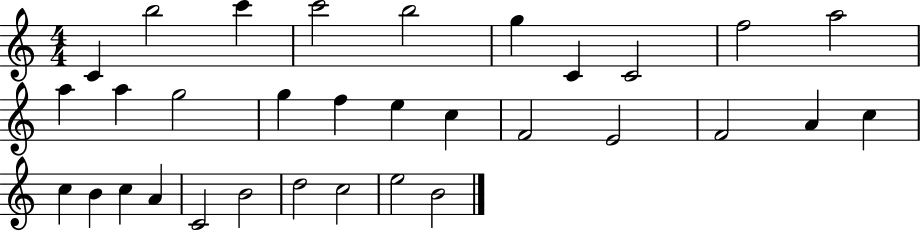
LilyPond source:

{
  \clef treble
  \numericTimeSignature
  \time 4/4
  \key c \major
  c'4 b''2 c'''4 | c'''2 b''2 | g''4 c'4 c'2 | f''2 a''2 | \break a''4 a''4 g''2 | g''4 f''4 e''4 c''4 | f'2 e'2 | f'2 a'4 c''4 | \break c''4 b'4 c''4 a'4 | c'2 b'2 | d''2 c''2 | e''2 b'2 | \break \bar "|."
}